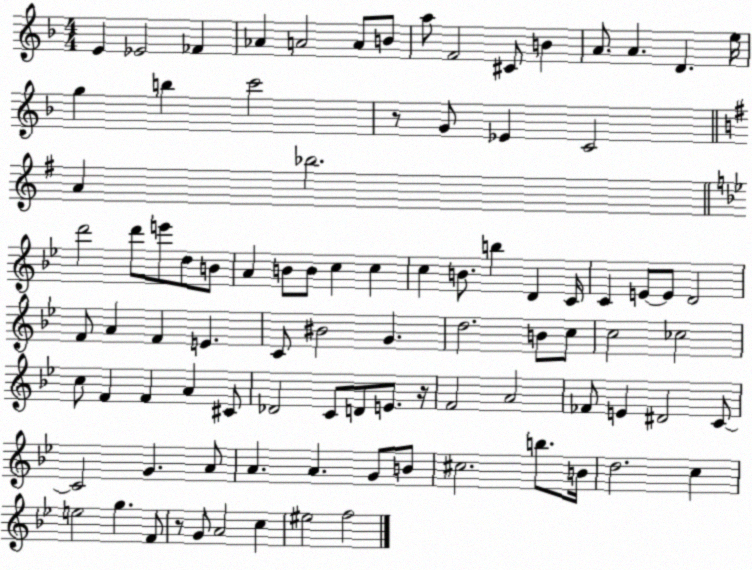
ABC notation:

X:1
T:
M:4/4
L:1/8
K:F
E2 _E4 _F2 | _A2 =A4 =A =B | a F4 ^C =B2 | A3/2 A3 D3 e/2 |
g2 =b2 c'4 | z G _E2 C4 ||
K:G
A2 _b6 ||
K:Gm
d'4 d' =e' d =B | A2 =B =B c2 c2 | c2 =B3/2 =b2 D2 C/2 | C2 =E- =E D4 |
F A2 F2 =E3 | C ^B4 G3 | d6 =B c | c4 _c4 |
c F2 F2 A2 ^C | _D4 C =D =E3/2 z/2 | F4 A4 | _F =E2 ^D4 C- |
C4 G3 A | A3 A3 G =B | ^c6 =b3/2 =B/2 | d6 c2 |
=e4 g3 F | z G A4 c2 | ^e4 f4 |]